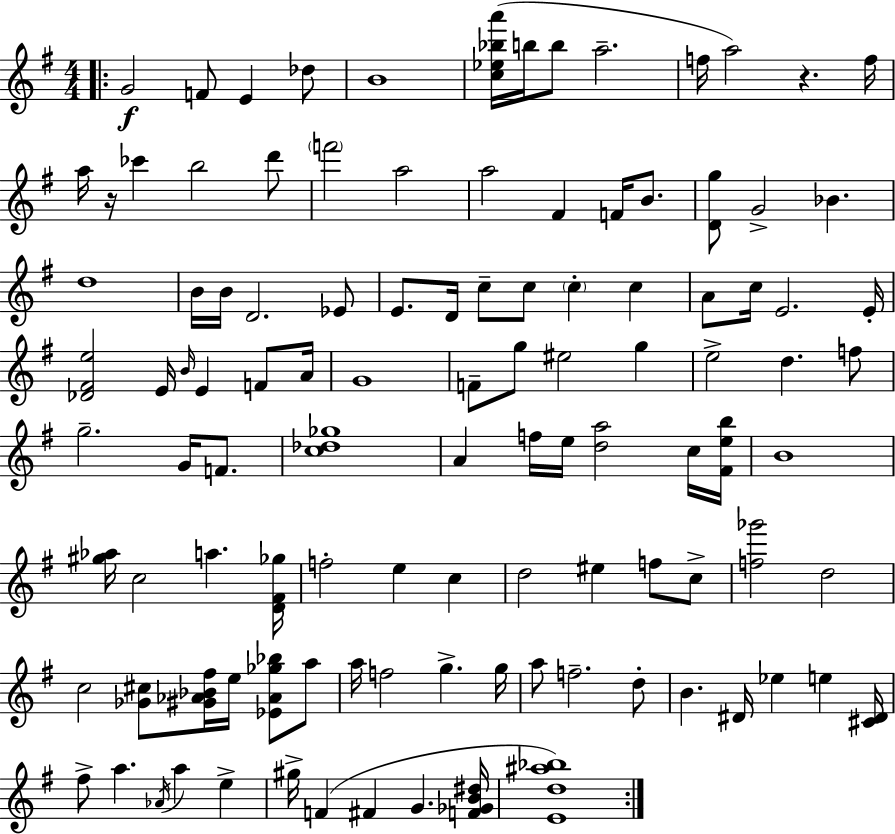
G4/h F4/e E4/q Db5/e B4/w [C5,Eb5,Bb5,A6]/s B5/s B5/e A5/h. F5/s A5/h R/q. F5/s A5/s R/s Cb6/q B5/h D6/e F6/h A5/h A5/h F#4/q F4/s B4/e. [D4,G5]/e G4/h Bb4/q. D5/w B4/s B4/s D4/h. Eb4/e E4/e. D4/s C5/e C5/e C5/q C5/q A4/e C5/s E4/h. E4/s [Db4,F#4,E5]/h E4/s {B4/s} E4/q F4/e A4/s G4/w F4/e G5/e E#5/h G5/q E5/h D5/q. F5/e G5/h. G4/s F4/e. [C5,Db5,Gb5]/w A4/q F5/s E5/s [D5,A5]/h C5/s [F#4,E5,B5]/s B4/w [G#5,Ab5]/s C5/h A5/q. [D4,F#4,Gb5]/s F5/h E5/q C5/q D5/h E#5/q F5/e C5/e [F5,Gb6]/h D5/h C5/h [Gb4,C#5]/e [G#4,Ab4,Bb4,F#5]/s E5/s [Eb4,Ab4,Gb5,Bb5]/e A5/e A5/s F5/h G5/q. G5/s A5/e F5/h. D5/e B4/q. D#4/s Eb5/q E5/q [C#4,D#4]/s F#5/e A5/q. {Ab4/s} A5/q E5/q G#5/s F4/q F#4/q G4/q. [F4,Gb4,B4,D#5]/s [E4,D5,A#5,Bb5]/w